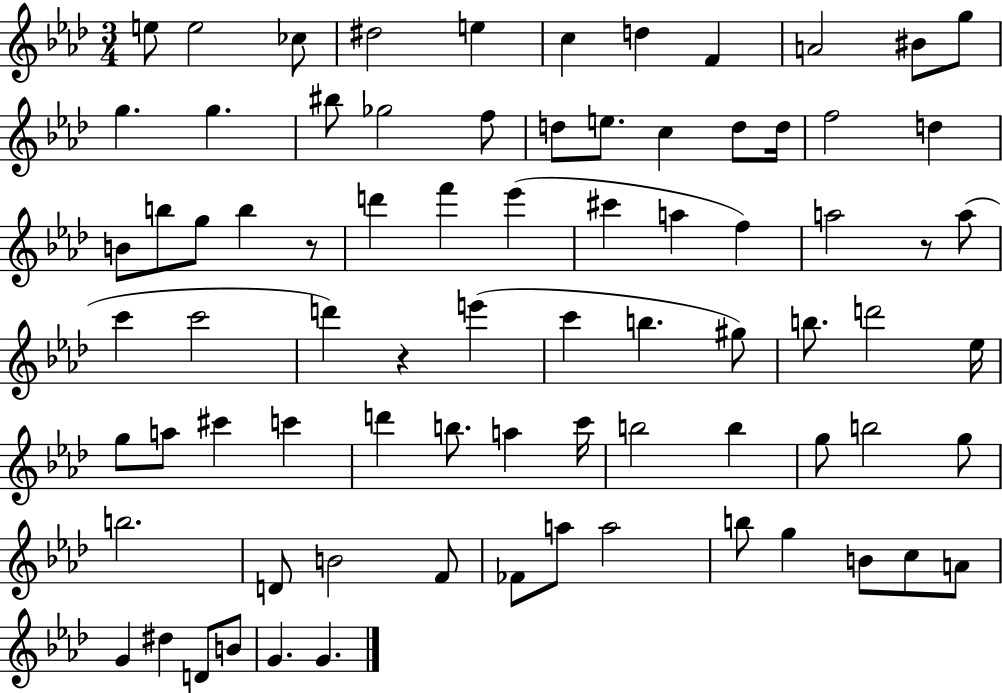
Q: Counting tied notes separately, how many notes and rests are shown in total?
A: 79